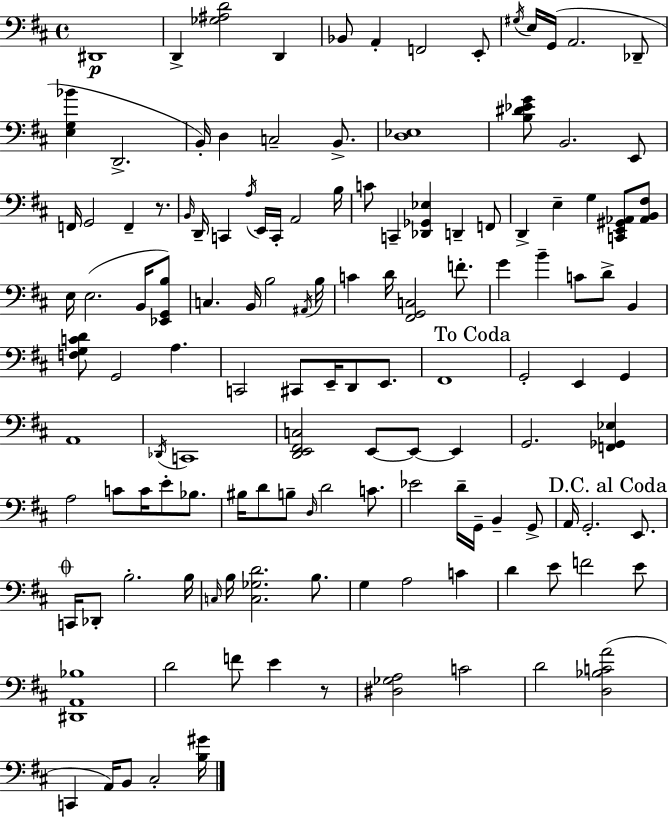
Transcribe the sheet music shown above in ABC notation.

X:1
T:
M:C
L:1/8
K:D clef=bass
!p!^D,,8 | !accent!D,,2 [_G,^A,D]4 D,,2 | _B,, .A,,2 =F,,4 .E,, | {/^G,/2} E,/2 (=G,,/2 A,,6 !tenuto!_D,, |
[E,G,_B]2 !accent!D,,6 | .B,,/2) D,2 !tenuto!=C,4 !accent!B,,3/2 | [D,_E,]8 | [B,^D_EG] B,,6 =E,, |
=F,,/2 G,,4 !tenuto!=F,,2 z3/2 | {B,,/2} !tenuto!D,,/2 =C,,2 {/A,/2} E,,/2 .=C,,/2 A,,4 B,/2 | =C !tenuto!=C,,2 [_D,,_G,,_E,]2 !tenuto!=D,,2 =F,, | !accent!D,,2 !tenuto!E,2 G,2 [=C,,E,,^G,,_A,,] [_A,,B,,F,] |
E,/2 (E,6 B,,/2 [_E,,G,,B,]) | =C,3 B,,/2 B,4 {/^A,,/2} B,/2 | =C2 D/2 [F,,G,,=C,]4 .=F3/2 | G2 !tenuto!B2 =C !accent!D B,,2 |
[=F,G,=CD] G,,4 A,3 | =C,,4 ^C,, !tenuto!E,,/2 D,, E,,3/2 | F,,8 "^To Coda"| .G,,4 E,,2 G,,2 |
A,,8 | {/_D,,/2} =C,,8 | [D,,E,,F,,=C,]4 E,,- E,,- E,,2 | G,,6 [=F,,_G,,_E,]2 |
A,4 =C =C/2 .E _B,3/2 | ^B,/2 D !tenuto!=B, {D,/2} D4 =C3/2 | _E4 !tenuto!D/2 !tenuto!G,,/2 !tenuto!B,,2 !accent!G,, | A,,/2 .G,,6 E,,3/2 "^D.C. al Coda"|
!coda!=C,,/2 ._D,, .B,6 B,/2 | {=C,/2} B,/2 [=C,_G,D]6 B,3/2 | G,2 A,4 =C2 | D2 E =F4 E |
[^D,,A,,_B,]8 | D4 =F E2 z | [^D,_G,A,]4 =C4 | D4 ([D,_B,=CA]4 |
=C,,2 A,,/2) B,, .^C,4 [B,^G]/2 |]